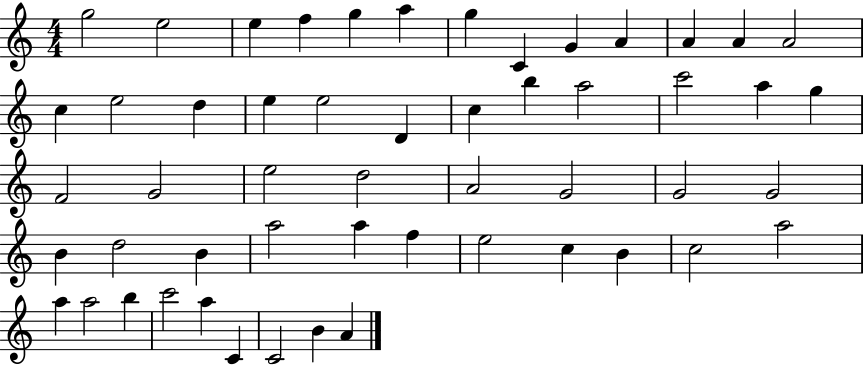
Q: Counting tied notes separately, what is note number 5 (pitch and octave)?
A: G5